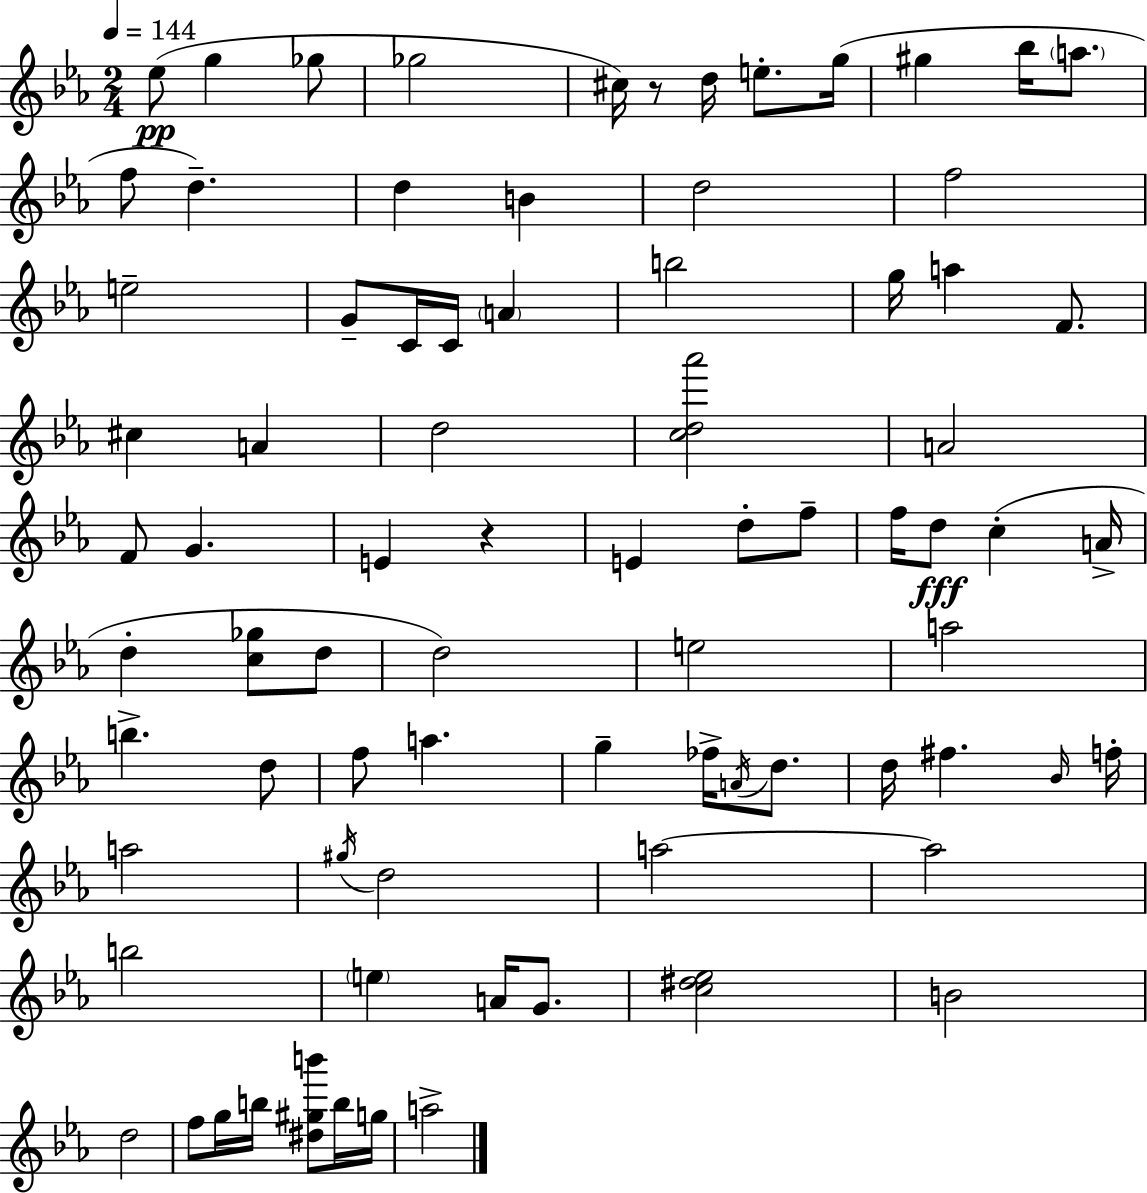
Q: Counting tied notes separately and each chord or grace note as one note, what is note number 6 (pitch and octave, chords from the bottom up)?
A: D5